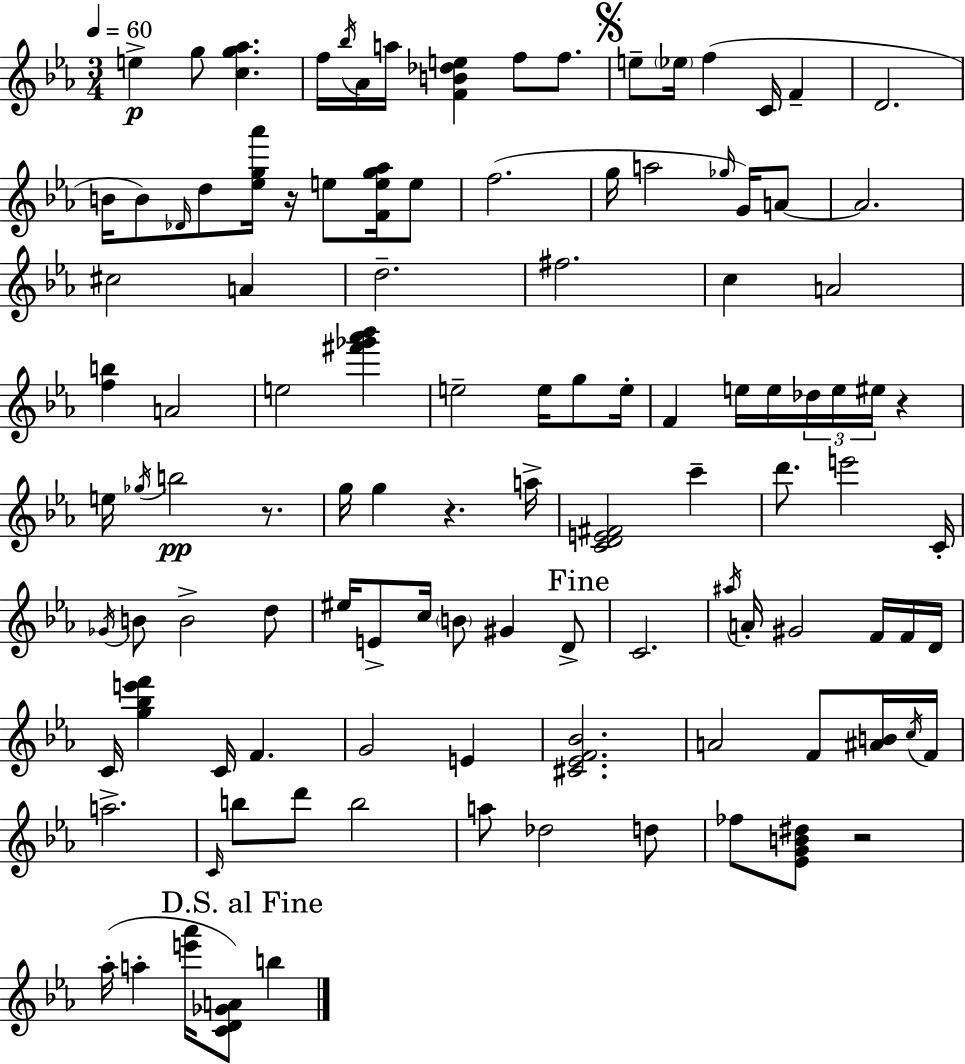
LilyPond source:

{
  \clef treble
  \numericTimeSignature
  \time 3/4
  \key c \minor
  \tempo 4 = 60
  e''4->\p g''8 <c'' g'' aes''>4. | f''16 \acciaccatura { bes''16 } aes'16 a''16 <f' b' des'' e''>4 f''8 f''8. | \mark \markup { \musicglyph "scripts.segno" } e''8-- \parenthesize ees''16 f''4( c'16 f'4-- | d'2. | \break b'16 b'8) \grace { des'16 } d''8 <ees'' g'' aes'''>16 r16 e''8 <f' e'' g'' aes''>16 e''8 | f''2.( | g''16 a''2 \grace { ges''16 }) g'16 a'8~ | a'2. | \break cis''2 a'4 | d''2.-- | fis''2. | c''4 a'2 | \break <f'' b''>4 a'2 | e''2 <fis''' ges''' aes''' bes'''>4 | e''2-- e''16 g''8 e''16-. | f'4 e''16 e''16 \tuplet 3/2 { des''16 e''16 eis''16 } r4 | \break e''16 \acciaccatura { ges''16 } b''2\pp r8. | g''16 g''4 r4. a''16-> | <c' d' e' fis'>2 c'''4-- | d'''8. e'''2 c'16-. | \break \acciaccatura { ges'16 } b'8 b'2-> d''8 | eis''16 e'8-> c''16 \parenthesize b'8 gis'4 d'8-> | \once \override Score.RehearsalMark.break-visibility = #begin-of-line-invisible \once \override Score.RehearsalMark.self-alignment-X = #RIGHT \mark "Fine" c'2. | \acciaccatura { ais''16 } a'16-. gis'2 f'16 f'16 d'16 | \break c'16 <g'' bes'' e''' f'''>4 c'16 f'4. | g'2 e'4 | <cis' ees' f' bes'>2. | a'2 f'8 <ais' b'>16 \acciaccatura { c''16 } f'16 | \break a''2.-> | \grace { c'16 } b''8 d'''8 b''2 | a''8 des''2 d''8 | fes''8 <ees' g' b' dis''>8 r2 | \break aes''16-.( a''4-. <e''' aes'''>16 <c' d' ges' a'>8) b''4 | \once \override Score.RehearsalMark.break-visibility = #begin-of-line-invisible \once \override Score.RehearsalMark.self-alignment-X = #RIGHT \mark "D.S. al Fine" \bar "|."
}